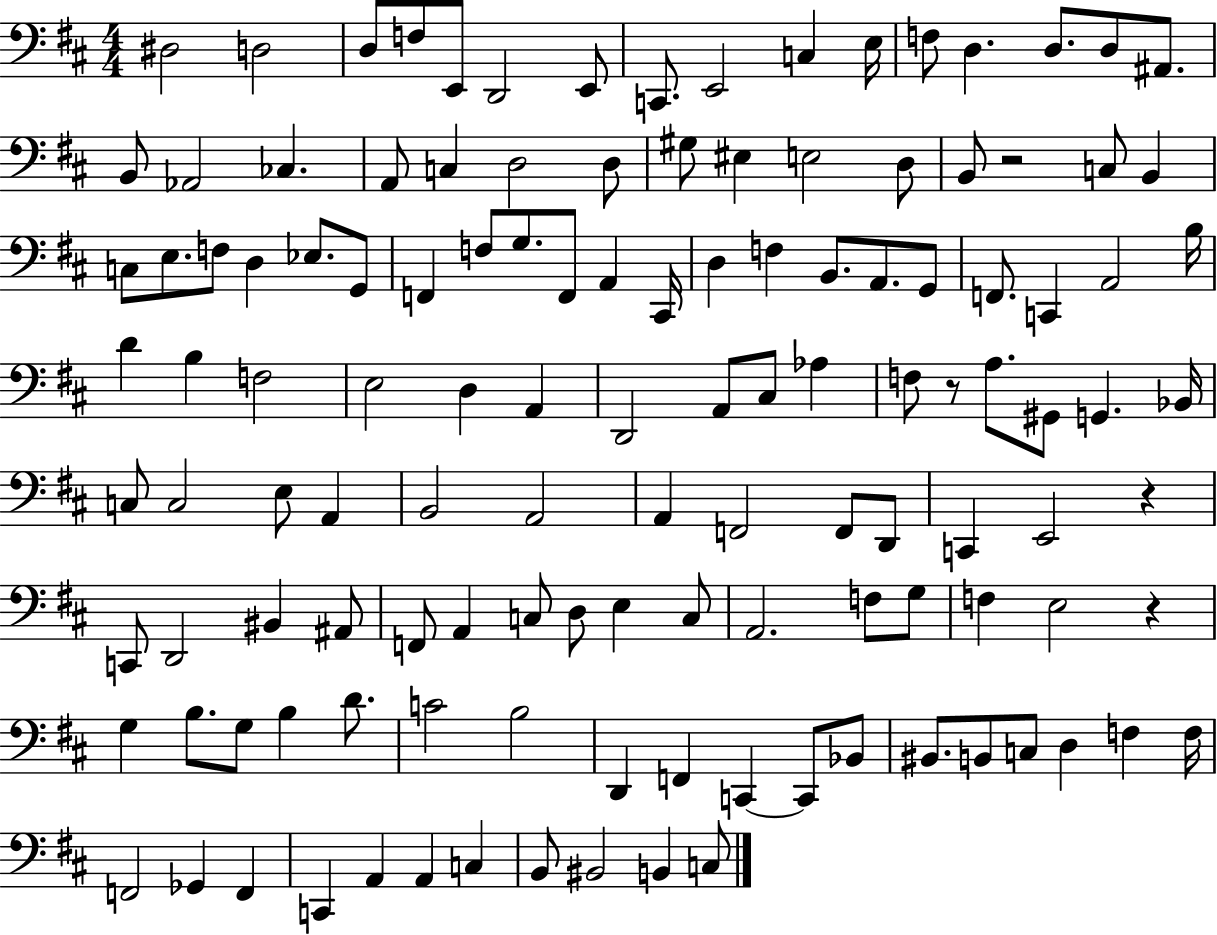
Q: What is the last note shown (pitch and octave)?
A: C3